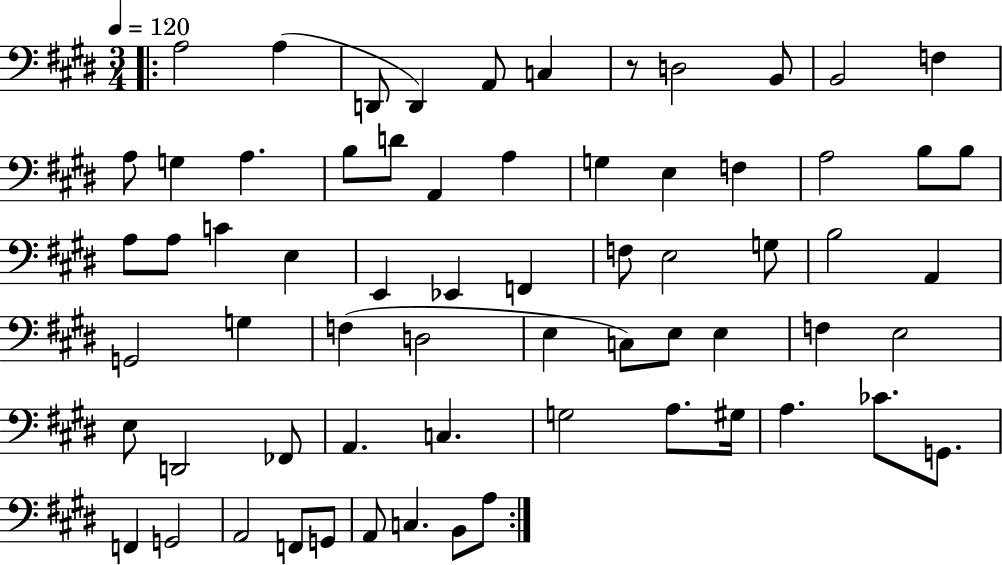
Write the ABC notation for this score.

X:1
T:
M:3/4
L:1/8
Q:1/4=120
K:E clef=bass
|: A,4 (A,2 | =D,, =D,,2) A,, =C,2 | z =D,4 B,, | B,,4 =F,2 |
A, =G,2 A,3 | B, =D A,,2 A,2 | =G,2 E,2 =F,2 | A,4 B, B, |
A, A, =C2 E,2 | E,,2 _E,,2 =F,,2 | =F, E,4 =G, | B,4 A,,2 |
=G,,4 =G,2 | (=F,2 =D,4 | E,2 =C,) E, E,2 | =F,2 E,4 |
E, =D,,4 _F,, | A,,3 =C,3 | =G,4 A,3/2 ^G,/2 | A,3 _C3/2 =G,,3/2 |
=F,,2 =G,,4 | A,,4 =F,, =G,, | A,, =C,3 B,, A, :|